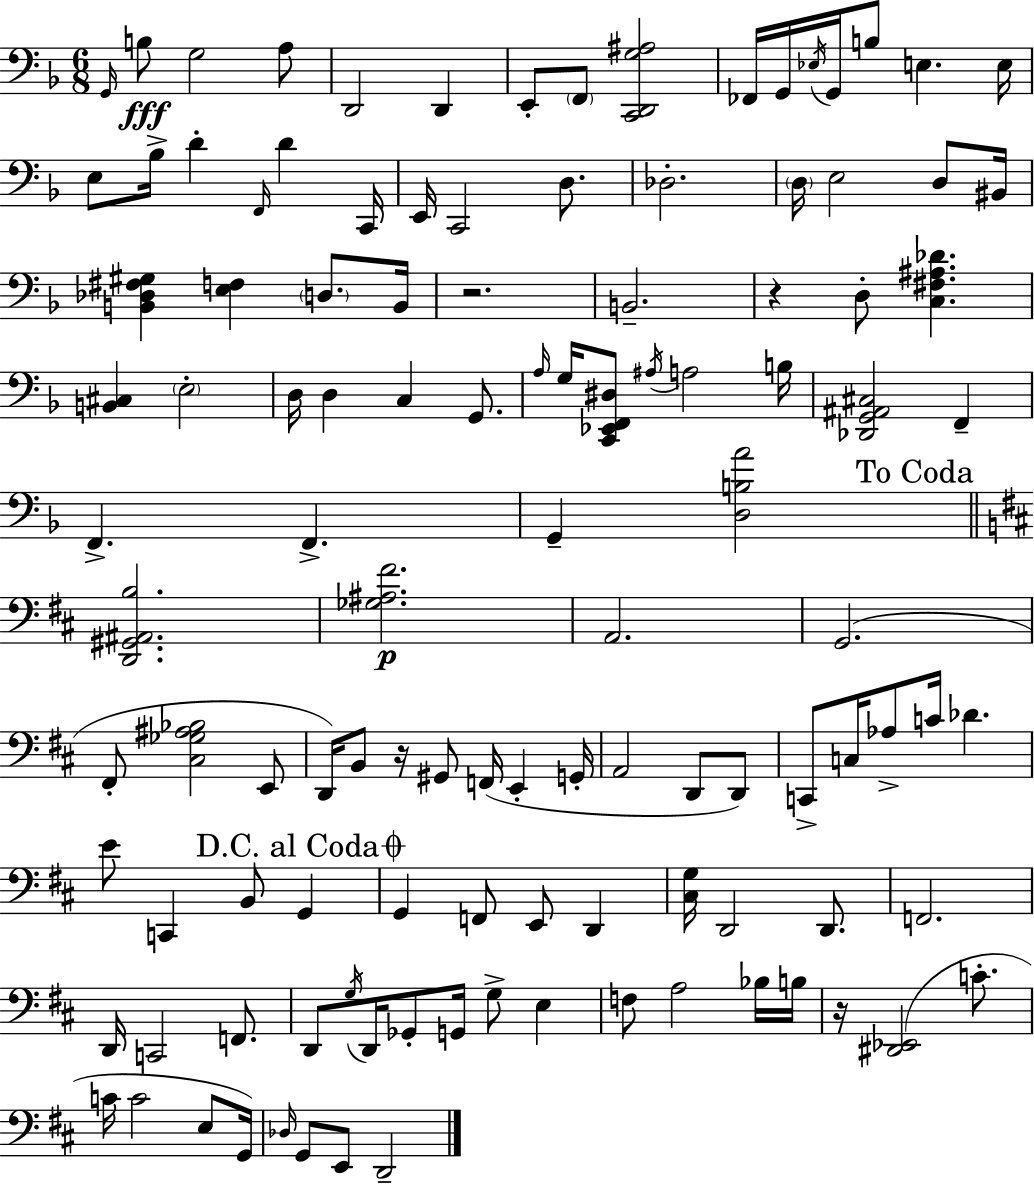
X:1
T:
M:6/8
L:1/8
K:Dm clef=bass
{G,,/2} !fff!=B, G,4 A, | D,,4 D,,2 | .E,, F,, [C,,D,,G,^A,]4 | _F,,/2 G,,/2 {/_E,/2} G,,/2 =B, =E,3 =E,/2 |
E, !accent!B,/2 .D2 {F,,/2} D2 C,,/2 | E,,/2 C,,4 D,3/2 | ._D,6 | D,/2 E,4 D, ^B,,/2 |
[=B,,_D,^F,^G,]2 [E,=F,]2 =D,3/2 =B,,/2 | z6 | !tenuto!=B,,6 | z2 .D, [C,^F,^A,_D]3 |
[=B,,^C,]2 .E,4 | D,/2 D,2 C,2 G,,3/2 | {A,/2} G,/2 [C,,_E,,F,,^D,] {/^A,/2} =A,4 =B,/2 | [_D,,G,,^A,,^C,]4 !tenuto!F,,2 |
!accent!F,,3 !accent!F,,3 | !tenuto!G,,2 [D,=B,A]4 "^To Coda"||
K:D clef=bass
[D,,^G,,^A,,B,]6 | !p![_G,^A,F]6 | A,,6 | (G,,6 |
.F,, [C,_G,^A,_B,]4 E,, | D,,/2) B,, z/2 ^G,, (=F,,/2 .E,,2 .=G,,/2 | A,,4 D,, D,,) | !accent!=C,, =C,/2 !accent!_A, =C/2 _D3 |
E =C,,2 B,, G,,2 "^D.C. al Coda"| !coda!G,,2 =F,, E,, D,,2 | [C,G,]/2 D,,4 D,,3/2 | =F,,6 |
D,,/2 =C,,4 =F,,3/2 | D,, {/G,/2} D,,/2 ._G,, =G,,/2 !accent!=G, E,2 | =F, A,4 _B,/2 =B,/2 | z/2 ([^D,,_E,,]4 .=C3/2 |
=C/2 =C4 E, G,,/2) | {_D,/2} G,, E,, !tenuto!=D,,4 |]